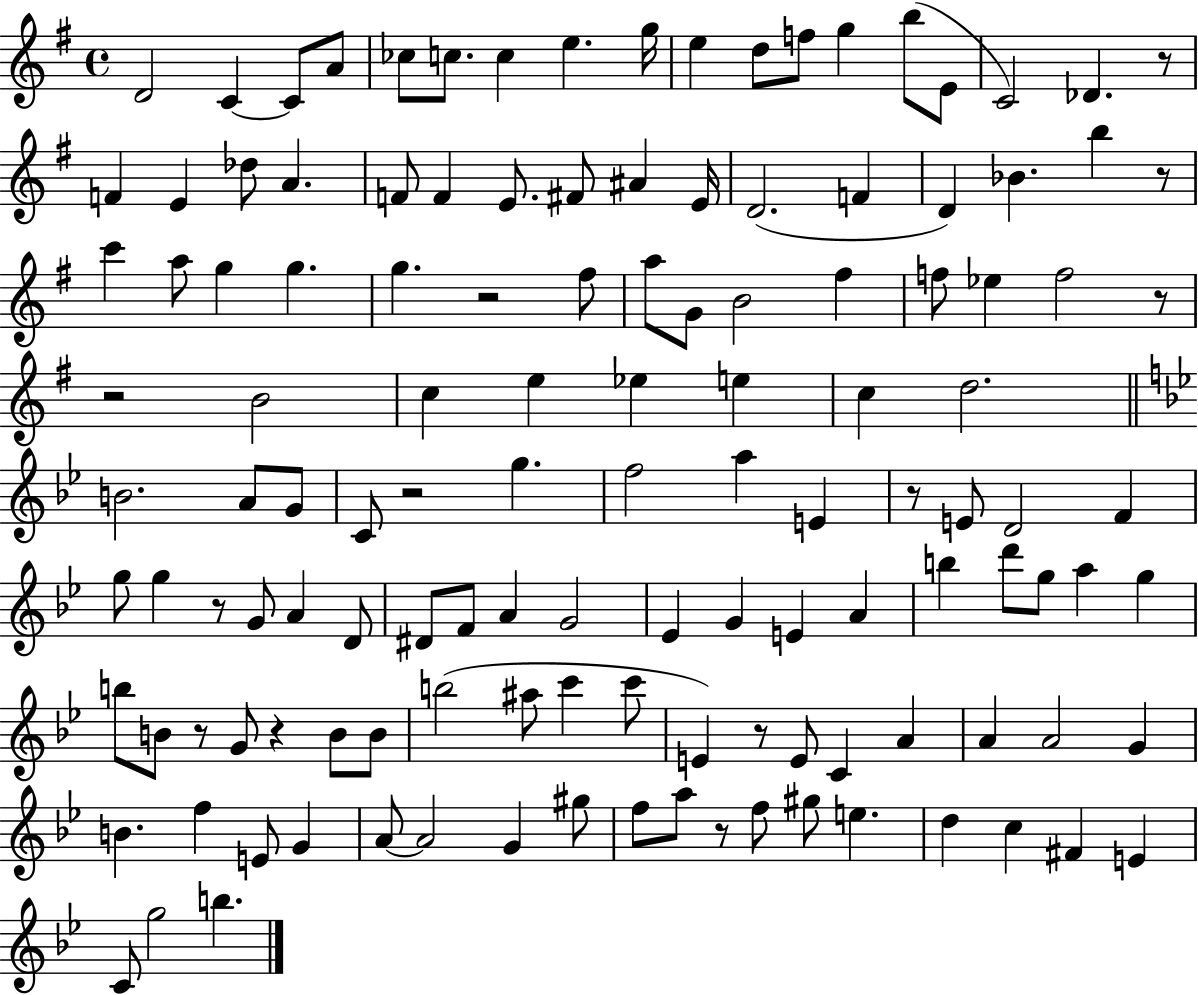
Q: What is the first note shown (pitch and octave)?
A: D4